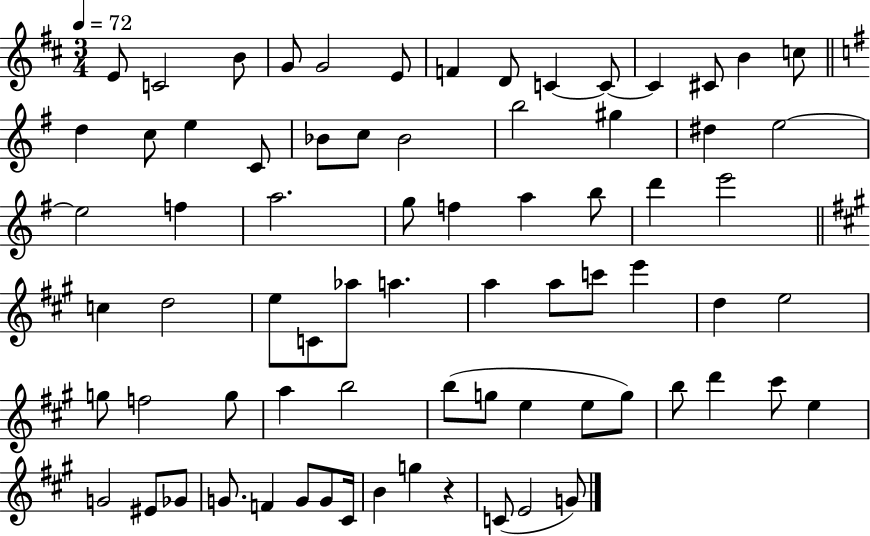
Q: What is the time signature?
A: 3/4